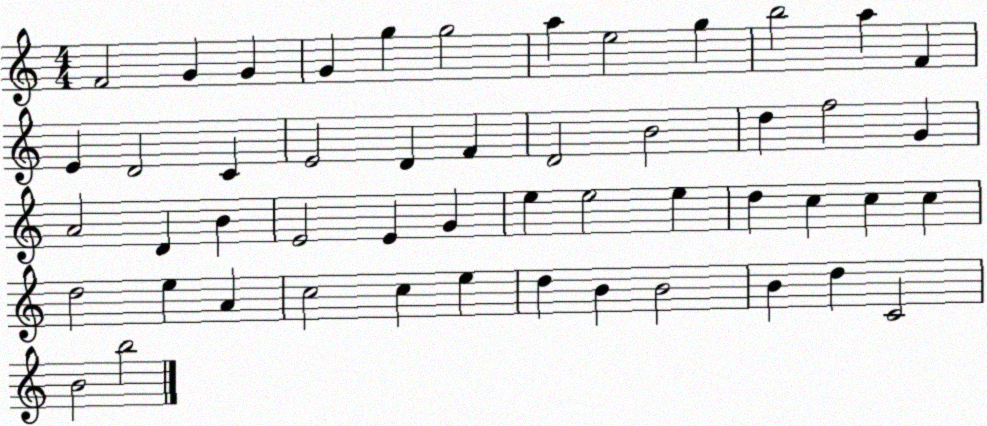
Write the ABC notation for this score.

X:1
T:
M:4/4
L:1/8
K:C
F4 G2 G2 | G2 g2 g4 | a2 e4 g2 | b4 a2 F2 |
E2 D4 C2 | E4 D2 F2 | D4 B4 | d2 f4 G2 |
A4 D2 B2 | E4 E2 G2 | e2 e4 e2 | d2 c2 c2 c2 |
d4 e2 A2 | c4 c2 e2 | d2 B2 B4 | B2 d2 C4 |
B4 b4 |]